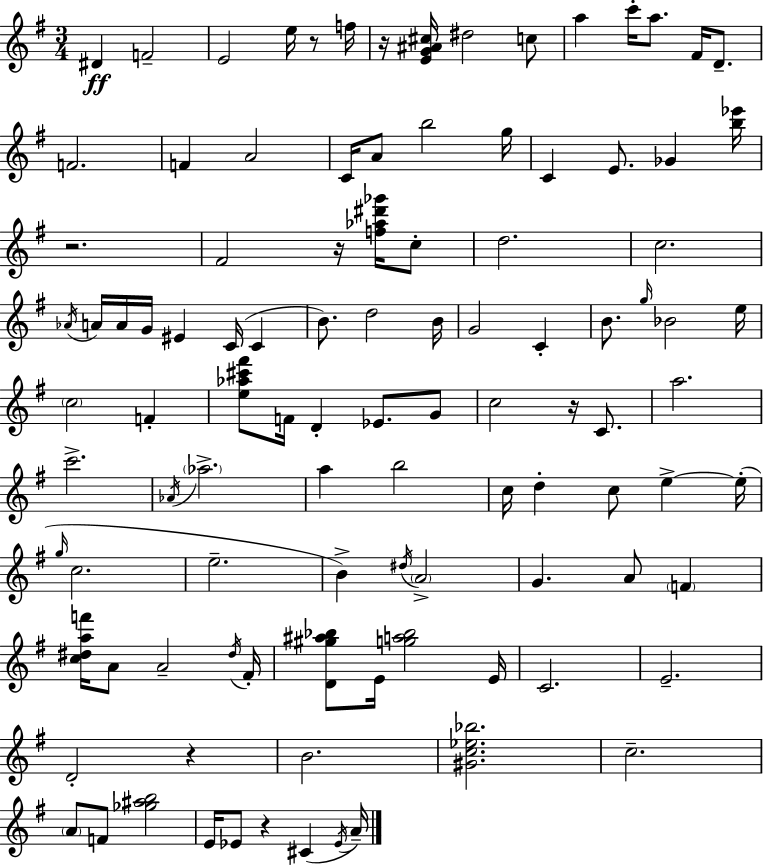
D#4/q F4/h E4/h E5/s R/e F5/s R/s [E4,G4,A#4,C#5]/s D#5/h C5/e A5/q C6/s A5/e. F#4/s D4/e. F4/h. F4/q A4/h C4/s A4/e B5/h G5/s C4/q E4/e. Gb4/q [B5,Eb6]/s R/h. F#4/h R/s [F5,Ab5,D#6,Gb6]/s C5/e D5/h. C5/h. {Ab4/s} A4/s A4/s G4/s E#4/q C4/s C4/q B4/e. D5/h B4/s G4/h C4/q B4/e. {G5/s} Bb4/h E5/s C5/h F4/q [E5,Ab5,C#6,F#6]/e F4/s D4/q Eb4/e. G4/e C5/h R/s C4/e. A5/h. C6/h. {Ab4/s} Ab5/h. A5/q B5/h C5/s D5/q C5/e E5/q E5/s {G5/s} C5/h. E5/h. B4/q {D#5/s} A4/h G4/q. A4/e F4/q [C5,D#5,A5,F6]/s A4/e A4/h {D#5/s} F#4/s [D4,G#5,A#5,Bb5]/e E4/s [G5,A5,Bb5]/h E4/s C4/h. E4/h. D4/h R/q B4/h. [G#4,C5,Eb5,Bb5]/h. C5/h. A4/e F4/e [Gb5,A#5,B5]/h E4/s Eb4/e R/q C#4/q {Eb4/s} A4/s